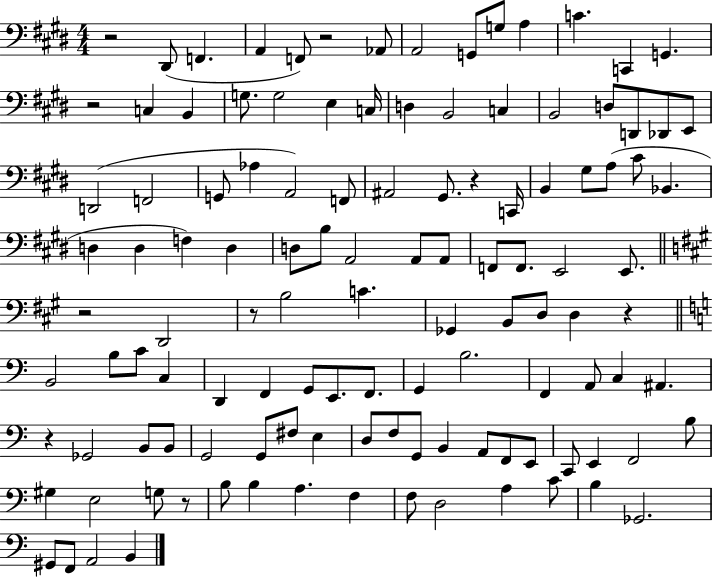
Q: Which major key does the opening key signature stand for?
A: E major